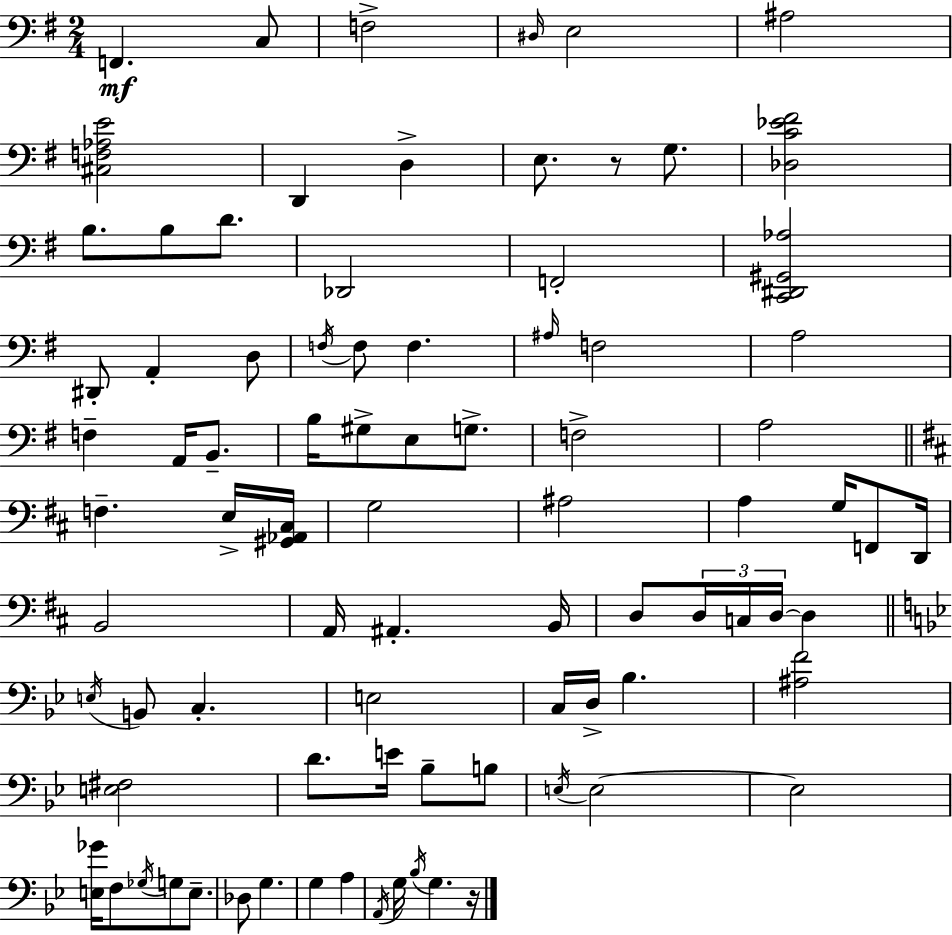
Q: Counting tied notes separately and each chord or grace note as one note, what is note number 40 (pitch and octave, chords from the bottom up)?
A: G3